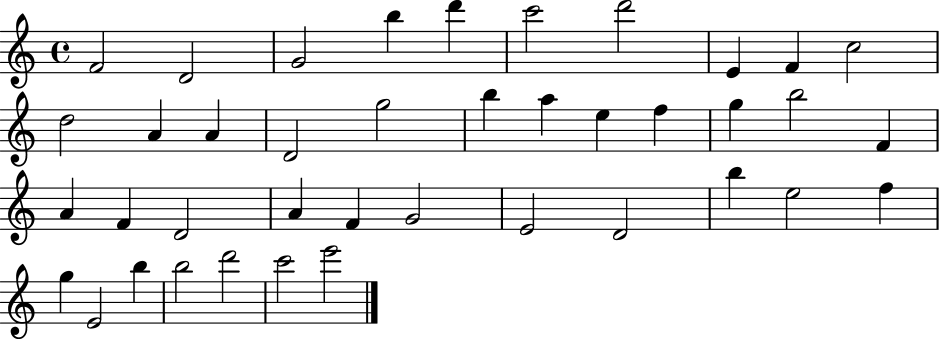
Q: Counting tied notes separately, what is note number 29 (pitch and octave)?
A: E4